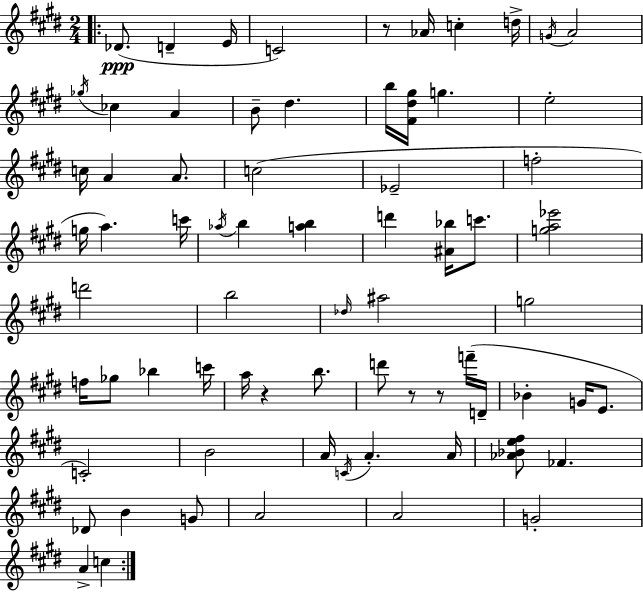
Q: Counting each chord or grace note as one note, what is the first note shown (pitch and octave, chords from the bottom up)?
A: Db4